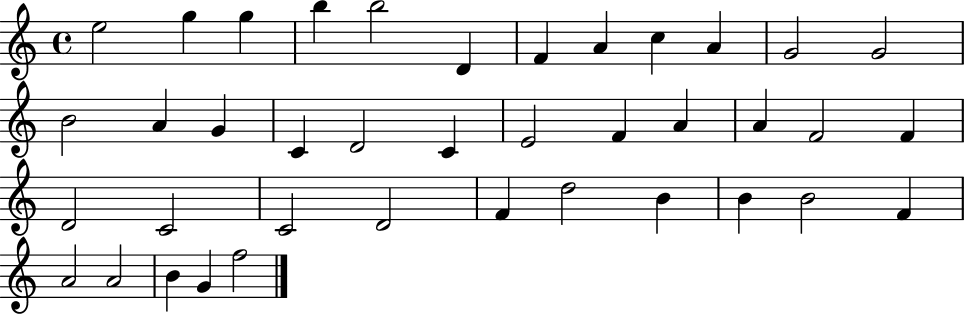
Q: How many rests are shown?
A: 0